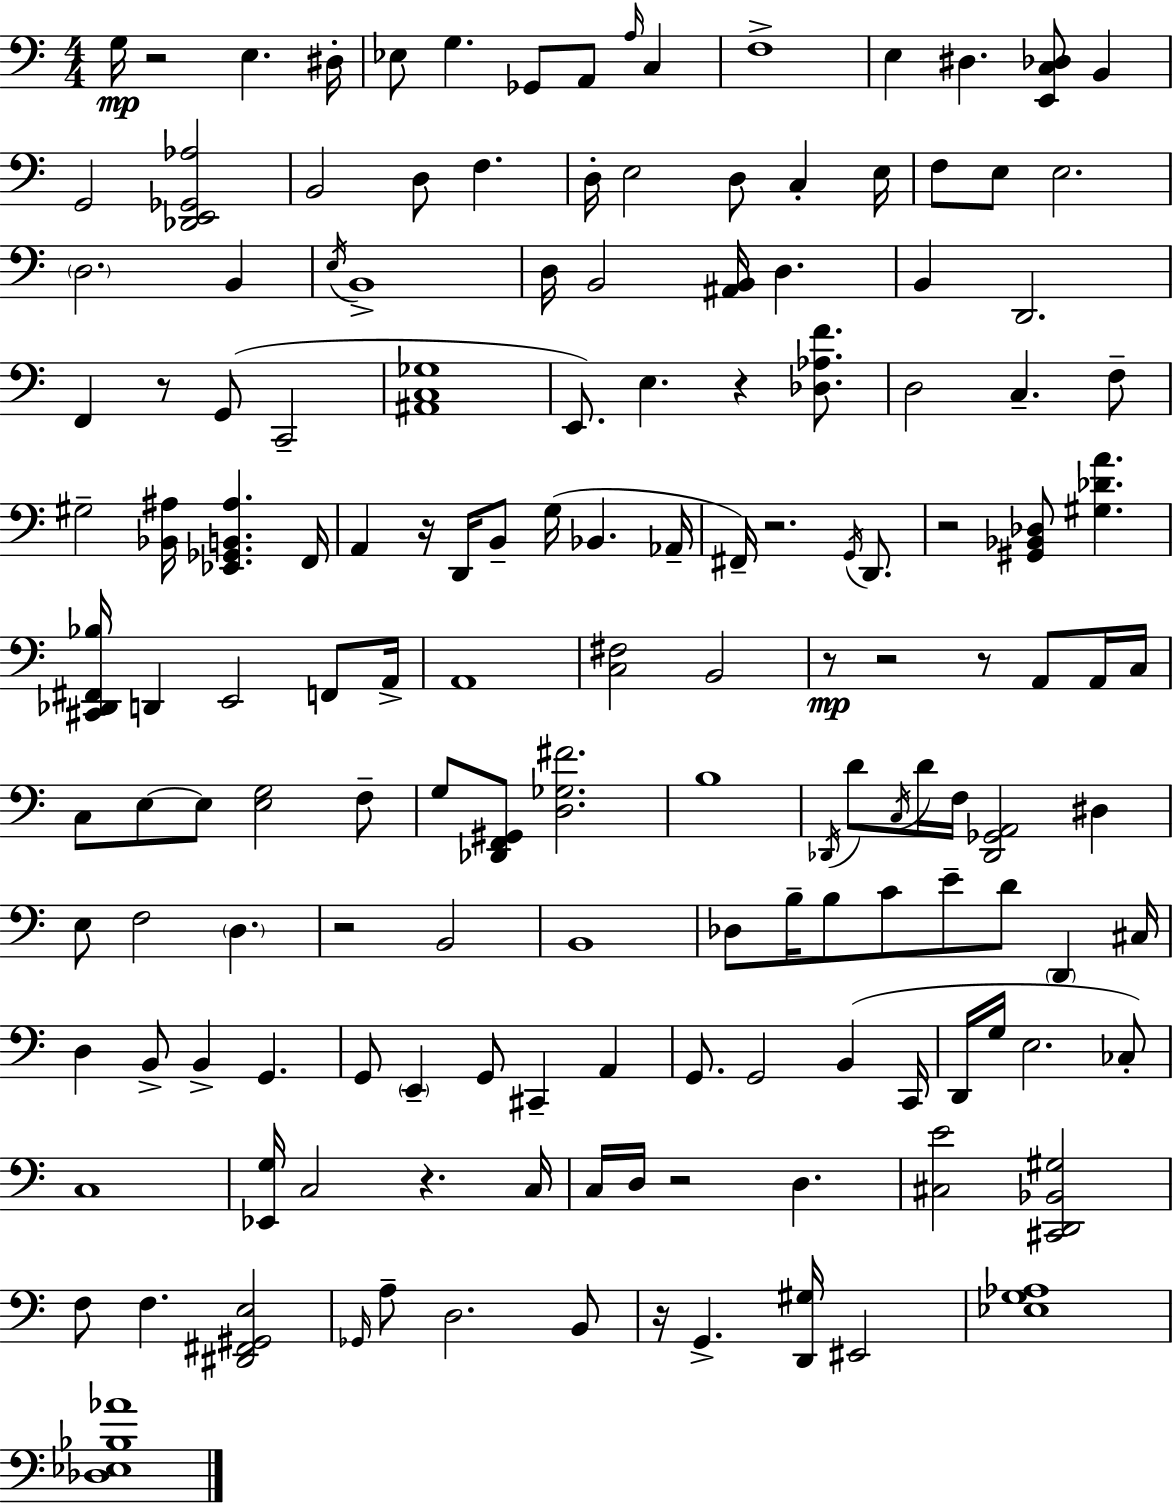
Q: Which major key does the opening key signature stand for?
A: C major